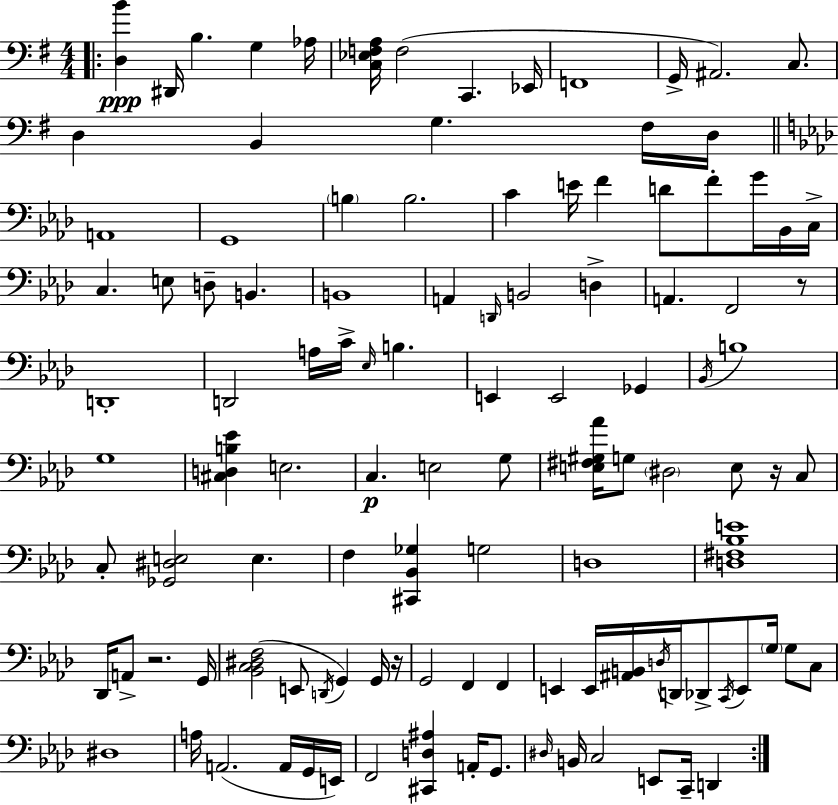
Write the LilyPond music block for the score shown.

{
  \clef bass
  \numericTimeSignature
  \time 4/4
  \key g \major
  \repeat volta 2 { \bar ".|:" <d b'>4\ppp dis,16 b4. g4 aes16 | <c ees f a>16 f2( c,4. ees,16 | f,1 | g,16-> ais,2.) c8. | \break d4 b,4 g4. fis16 d16 | \bar "||" \break \key aes \major a,1 | g,1 | \parenthesize b4 b2. | c'4 e'16 f'4 d'8 f'8-. g'16 bes,16 c16-> | \break c4. e8 d8-- b,4. | b,1 | a,4 \grace { d,16 } b,2 d4-> | a,4. f,2 r8 | \break d,1-. | d,2 a16 c'16-> \grace { ees16 } b4. | e,4 e,2 ges,4 | \acciaccatura { bes,16 } b1 | \break g1 | <cis d b ees'>4 e2. | c4.\p e2 g8 | <e fis gis aes'>16 g8 \parenthesize dis2 e8 r16 c8 | \break c8-. <ges, dis e>2 e4. | f4 <cis, bes, ges>4 g2 | d1 | <d fis bes e'>1 | \break des,16 a,8-> r2. g,16 | <bes, c dis f>2( e,8 \acciaccatura { d,16 } g,4) g,16 r16 | g,2 f,4 f,4 | e,4 e,16 <ais, b,>16 \acciaccatura { d16 } d,16 des,8-> \acciaccatura { c,16 } e,8 \parenthesize g16 g8 c8 | \break dis1 | a16 a,2.( a,16 g,16 e,16) | f,2 <cis, d ais>4 a,16-. g,8. | \grace { dis16 } b,16 c2 e,8 c,16-- d,4 | \break }
}